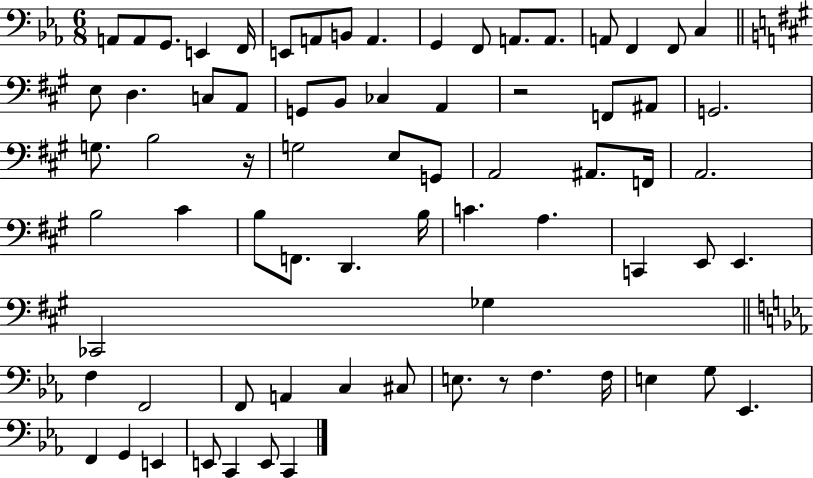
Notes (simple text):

A2/e A2/e G2/e. E2/q F2/s E2/e A2/e B2/e A2/q. G2/q F2/e A2/e. A2/e. A2/e F2/q F2/e C3/q E3/e D3/q. C3/e A2/e G2/e B2/e Cb3/q A2/q R/h F2/e A#2/e G2/h. G3/e. B3/h R/s G3/h E3/e G2/e A2/h A#2/e. F2/s A2/h. B3/h C#4/q B3/e F2/e. D2/q. B3/s C4/q. A3/q. C2/q E2/e E2/q. Cb2/h Gb3/q F3/q F2/h F2/e A2/q C3/q C#3/e E3/e. R/e F3/q. F3/s E3/q G3/e Eb2/q. F2/q G2/q E2/q E2/e C2/q E2/e C2/q